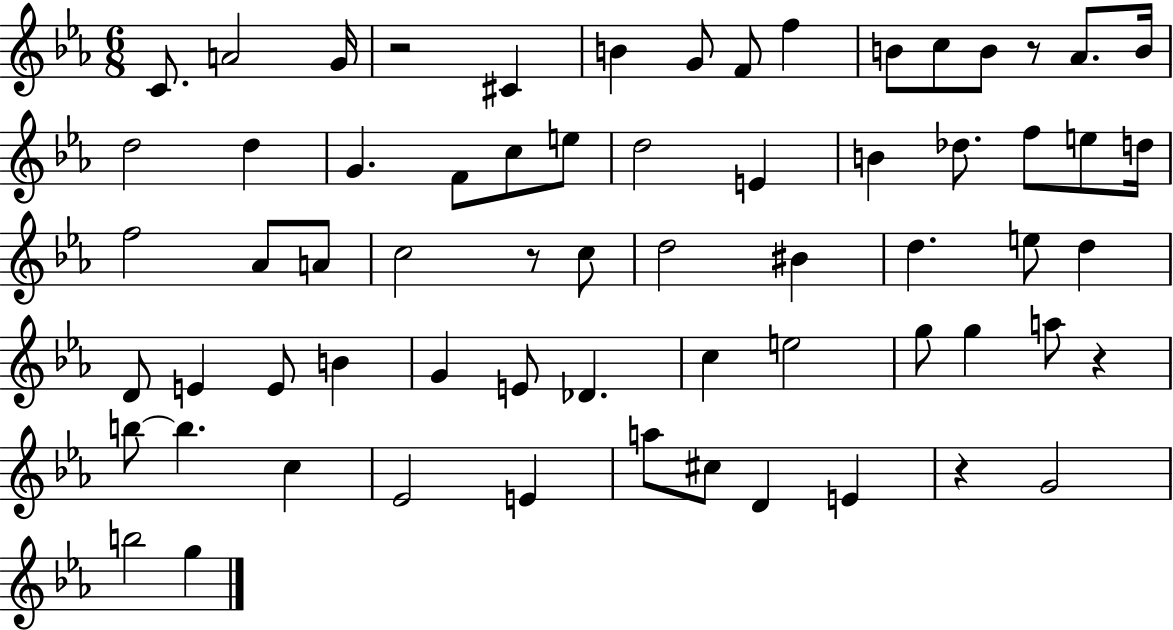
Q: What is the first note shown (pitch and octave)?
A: C4